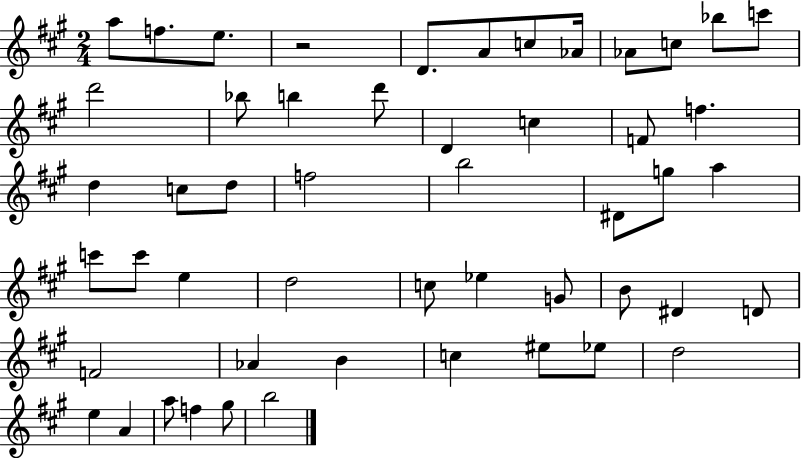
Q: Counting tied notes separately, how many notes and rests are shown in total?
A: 51